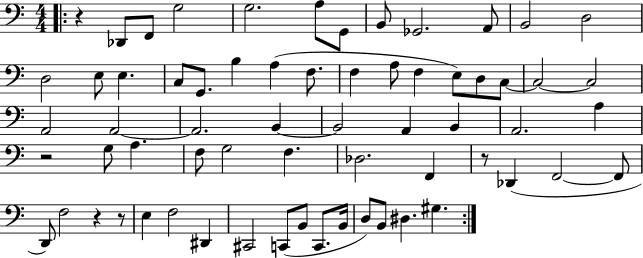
X:1
T:
M:4/4
L:1/8
K:C clef=bass
|: z2 _D,, F,, G,4 | G,6 A, G,, | B,, _G,,6 A,, | B,,4 D,4 |
D,4 E, E,3 | C, G,,3/2 B,2 (A,2 F,3/2 | F,2 A, F,2 E,) D, C,- | C,4- C,4 |
A,,4 A,,4- | A,,6 B,,2- | B,,4 A,,2 B,,2 | A,,6 A,2 |
z4 G, A,3 | F, G,4 F,3 | _D,6 F,,2 | z (_D,,2 F,,4- F,, |
D,,) F,4 z2 z | E,2 F,4 ^D,,2 | ^C,,4 (=C,, B,, =C,,3/2 B,,/2 | D,) B,, ^D,3 ^G,3 :|